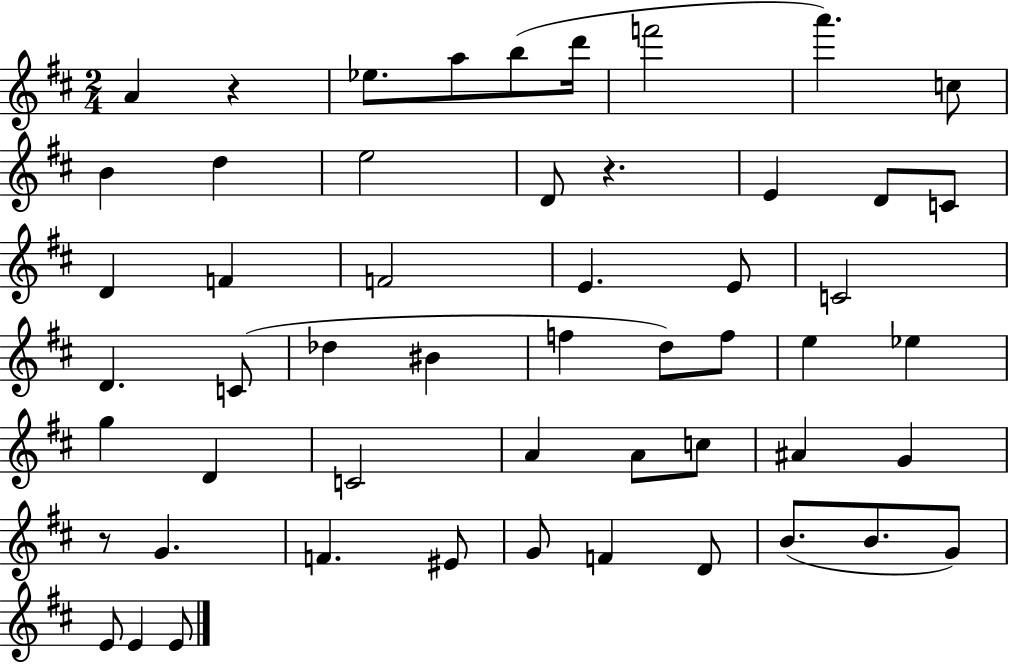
A4/q R/q Eb5/e. A5/e B5/e D6/s F6/h A6/q. C5/e B4/q D5/q E5/h D4/e R/q. E4/q D4/e C4/e D4/q F4/q F4/h E4/q. E4/e C4/h D4/q. C4/e Db5/q B#4/q F5/q D5/e F5/e E5/q Eb5/q G5/q D4/q C4/h A4/q A4/e C5/e A#4/q G4/q R/e G4/q. F4/q. E#4/e G4/e F4/q D4/e B4/e. B4/e. G4/e E4/e E4/q E4/e